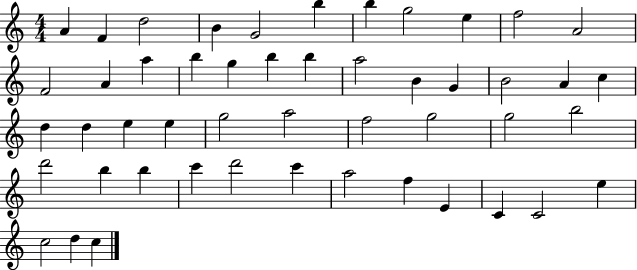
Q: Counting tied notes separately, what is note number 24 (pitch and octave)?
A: C5